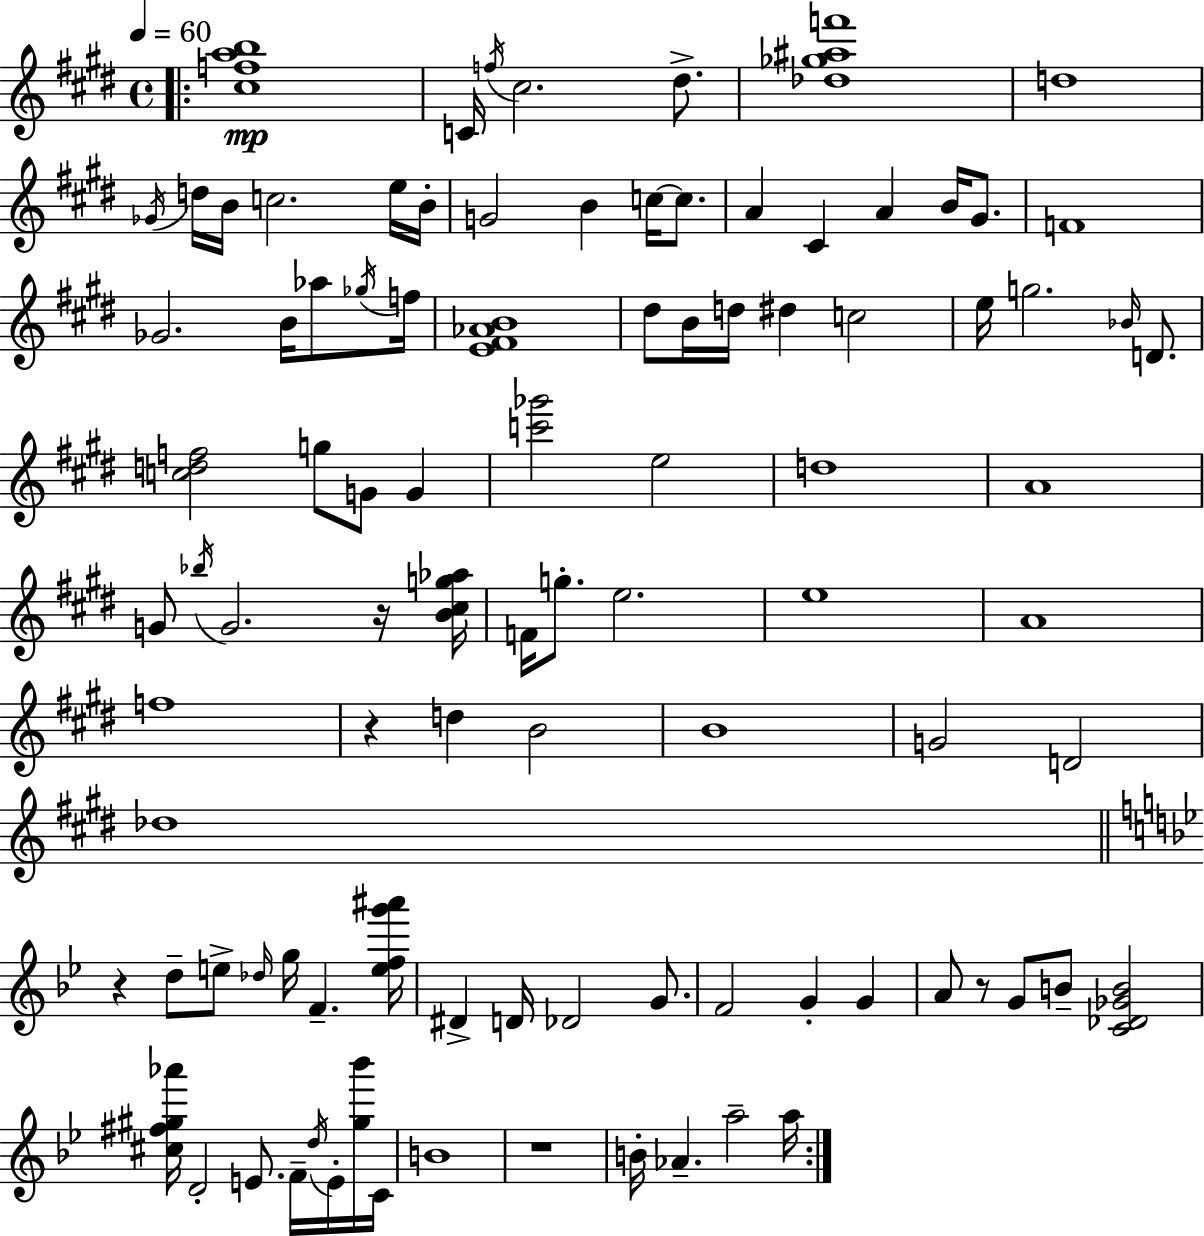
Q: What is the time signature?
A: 4/4